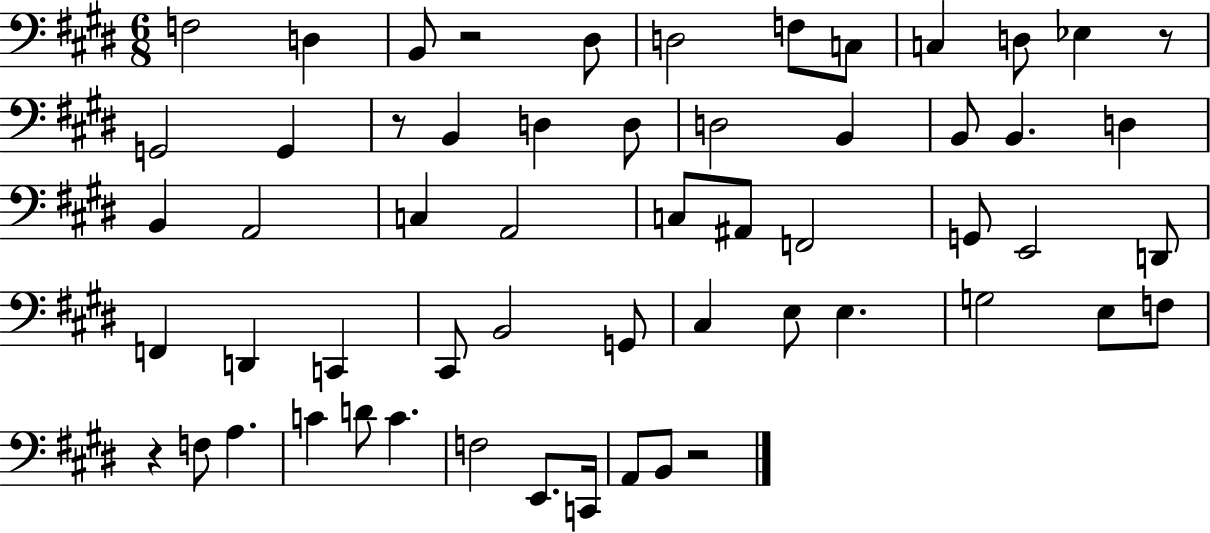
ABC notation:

X:1
T:
M:6/8
L:1/8
K:E clef=bass
=F,4 =D,2 | B,, z4 D, | =D,4 =F, =C, | =C,2 =D, _E,2 z |
=G,,4 =G,,2 | z B,,2 =D,2 =D, | =D,4 B,,2 | B,, B,,3 =D,2 |
B,,2 A,,4 | =C,2 A,,4 | =C, ^A,, =F,,4 | =G,, E,,4 =D,, |
=F,,2 =D,,2 =C,,2 | C,, B,,4 =G,, | C,2 E, E,3 | =G,4 E, =F, |
z2 =F, A,3 | =C2 =D =C3 | =F,4 E,,3/2 =C,,/2 | A,, B,, z4 |]